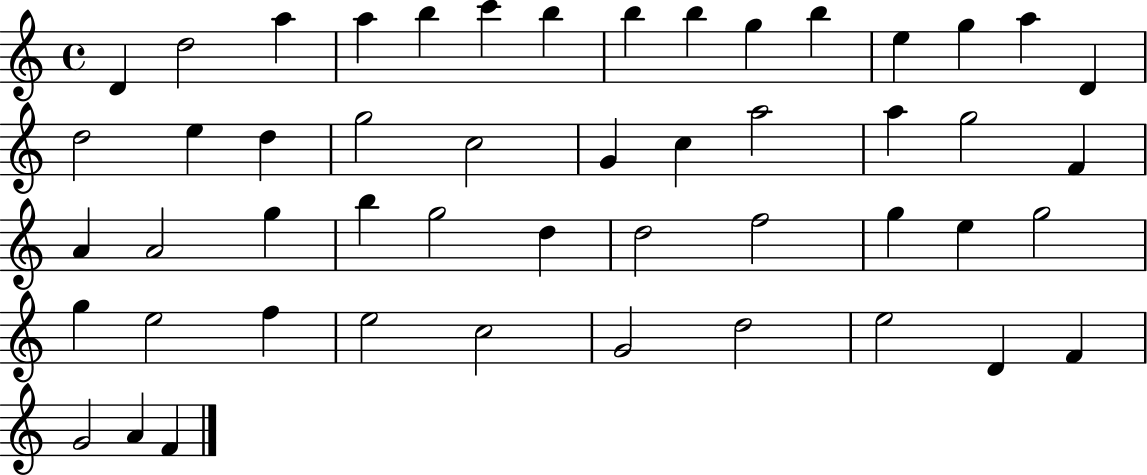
D4/q D5/h A5/q A5/q B5/q C6/q B5/q B5/q B5/q G5/q B5/q E5/q G5/q A5/q D4/q D5/h E5/q D5/q G5/h C5/h G4/q C5/q A5/h A5/q G5/h F4/q A4/q A4/h G5/q B5/q G5/h D5/q D5/h F5/h G5/q E5/q G5/h G5/q E5/h F5/q E5/h C5/h G4/h D5/h E5/h D4/q F4/q G4/h A4/q F4/q